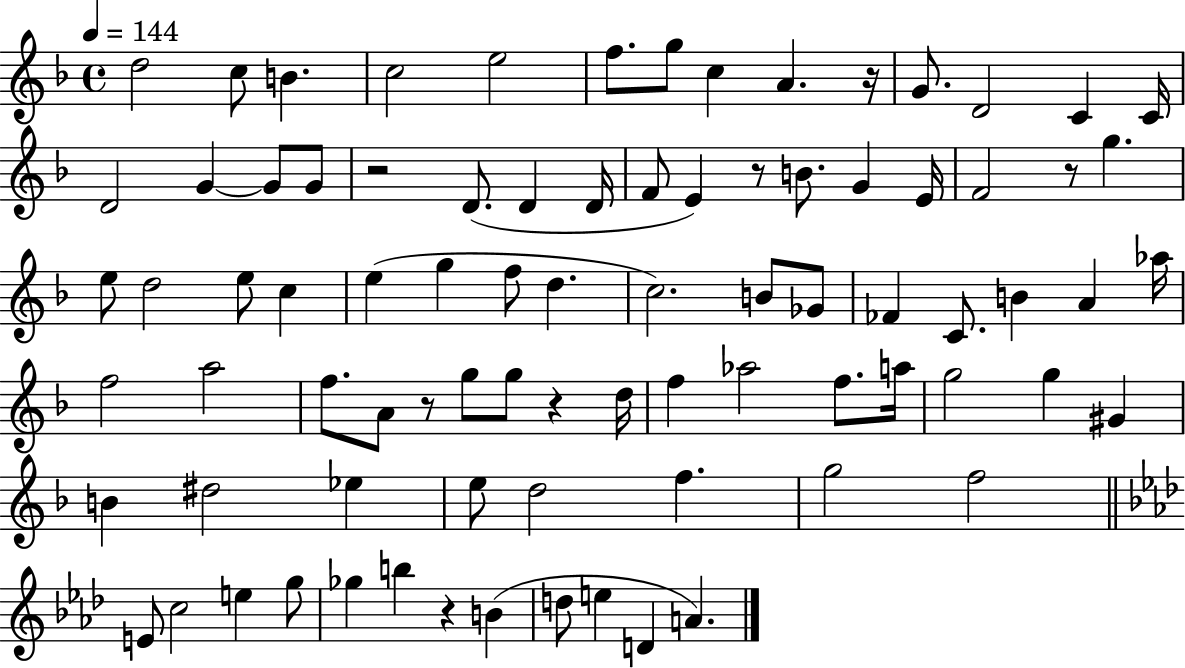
{
  \clef treble
  \time 4/4
  \defaultTimeSignature
  \key f \major
  \tempo 4 = 144
  d''2 c''8 b'4. | c''2 e''2 | f''8. g''8 c''4 a'4. r16 | g'8. d'2 c'4 c'16 | \break d'2 g'4~ g'8 g'8 | r2 d'8.( d'4 d'16 | f'8 e'4) r8 b'8. g'4 e'16 | f'2 r8 g''4. | \break e''8 d''2 e''8 c''4 | e''4( g''4 f''8 d''4. | c''2.) b'8 ges'8 | fes'4 c'8. b'4 a'4 aes''16 | \break f''2 a''2 | f''8. a'8 r8 g''8 g''8 r4 d''16 | f''4 aes''2 f''8. a''16 | g''2 g''4 gis'4 | \break b'4 dis''2 ees''4 | e''8 d''2 f''4. | g''2 f''2 | \bar "||" \break \key aes \major e'8 c''2 e''4 g''8 | ges''4 b''4 r4 b'4( | d''8 e''4 d'4 a'4.) | \bar "|."
}